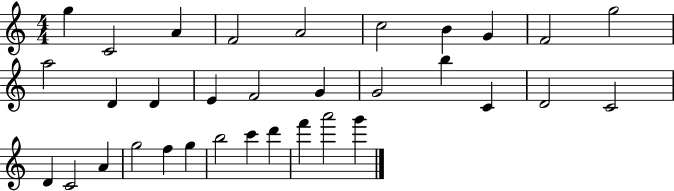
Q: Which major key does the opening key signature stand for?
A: C major